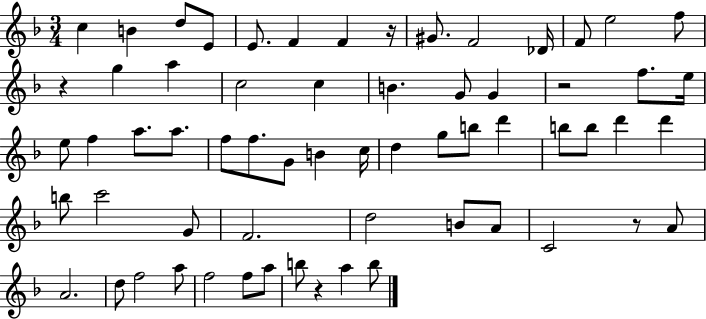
{
  \clef treble
  \numericTimeSignature
  \time 3/4
  \key f \major
  c''4 b'4 d''8 e'8 | e'8. f'4 f'4 r16 | gis'8. f'2 des'16 | f'8 e''2 f''8 | \break r4 g''4 a''4 | c''2 c''4 | b'4. g'8 g'4 | r2 f''8. e''16 | \break e''8 f''4 a''8. a''8. | f''8 f''8. g'8 b'4 c''16 | d''4 g''8 b''8 d'''4 | b''8 b''8 d'''4 d'''4 | \break b''8 c'''2 g'8 | f'2. | d''2 b'8 a'8 | c'2 r8 a'8 | \break a'2. | d''8 f''2 a''8 | f''2 f''8 a''8 | b''8 r4 a''4 b''8 | \break \bar "|."
}